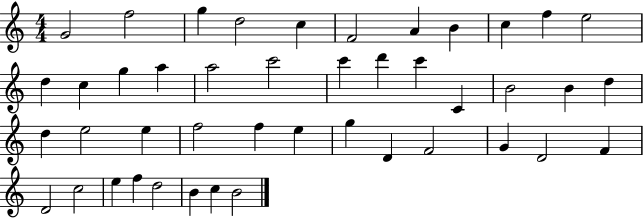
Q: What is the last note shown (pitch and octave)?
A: B4